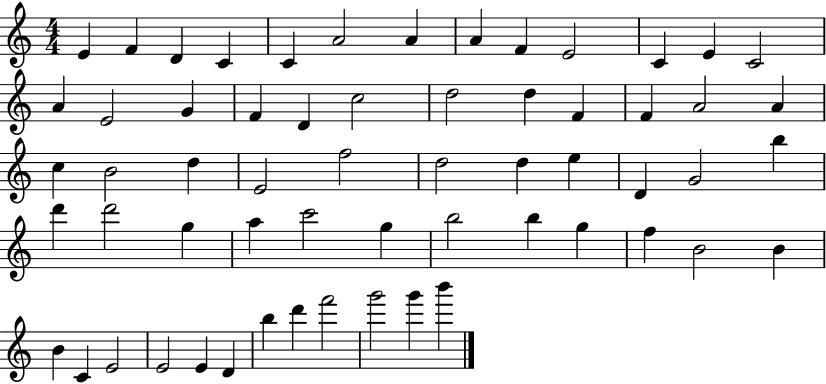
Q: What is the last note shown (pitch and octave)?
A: B6